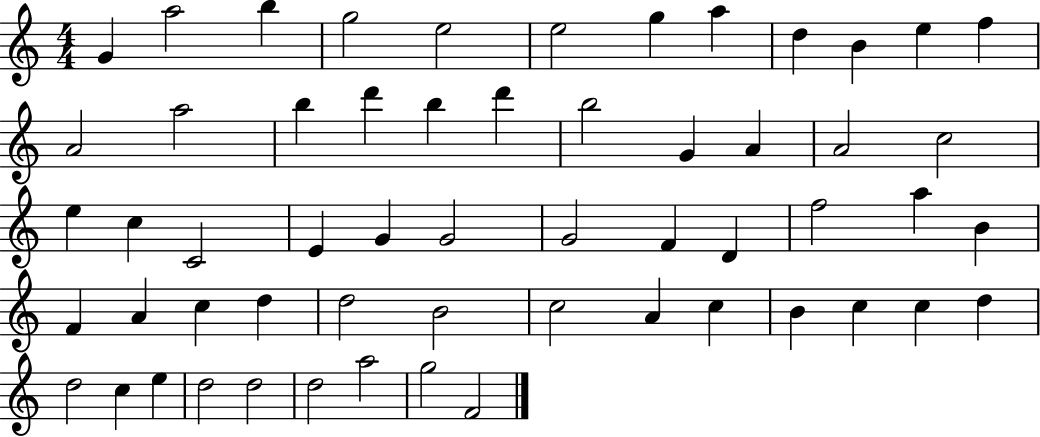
X:1
T:
M:4/4
L:1/8
K:C
G2 a4 b2 | g4 e4 | e4 g2 a2 | d2 B2 e2 f2 |
A4 a4 | b2 d'2 b2 d'2 | b4 G2 A2 | A4 c4 |
e2 c2 C4 | E2 G2 G4 | G4 F2 D2 | f4 a2 B2 |
F2 A2 c2 d2 | d4 B4 | c4 A2 c2 | B2 c2 c2 d2 |
d4 c2 e2 | d4 d4 | d4 a4 | g4 F4 |]